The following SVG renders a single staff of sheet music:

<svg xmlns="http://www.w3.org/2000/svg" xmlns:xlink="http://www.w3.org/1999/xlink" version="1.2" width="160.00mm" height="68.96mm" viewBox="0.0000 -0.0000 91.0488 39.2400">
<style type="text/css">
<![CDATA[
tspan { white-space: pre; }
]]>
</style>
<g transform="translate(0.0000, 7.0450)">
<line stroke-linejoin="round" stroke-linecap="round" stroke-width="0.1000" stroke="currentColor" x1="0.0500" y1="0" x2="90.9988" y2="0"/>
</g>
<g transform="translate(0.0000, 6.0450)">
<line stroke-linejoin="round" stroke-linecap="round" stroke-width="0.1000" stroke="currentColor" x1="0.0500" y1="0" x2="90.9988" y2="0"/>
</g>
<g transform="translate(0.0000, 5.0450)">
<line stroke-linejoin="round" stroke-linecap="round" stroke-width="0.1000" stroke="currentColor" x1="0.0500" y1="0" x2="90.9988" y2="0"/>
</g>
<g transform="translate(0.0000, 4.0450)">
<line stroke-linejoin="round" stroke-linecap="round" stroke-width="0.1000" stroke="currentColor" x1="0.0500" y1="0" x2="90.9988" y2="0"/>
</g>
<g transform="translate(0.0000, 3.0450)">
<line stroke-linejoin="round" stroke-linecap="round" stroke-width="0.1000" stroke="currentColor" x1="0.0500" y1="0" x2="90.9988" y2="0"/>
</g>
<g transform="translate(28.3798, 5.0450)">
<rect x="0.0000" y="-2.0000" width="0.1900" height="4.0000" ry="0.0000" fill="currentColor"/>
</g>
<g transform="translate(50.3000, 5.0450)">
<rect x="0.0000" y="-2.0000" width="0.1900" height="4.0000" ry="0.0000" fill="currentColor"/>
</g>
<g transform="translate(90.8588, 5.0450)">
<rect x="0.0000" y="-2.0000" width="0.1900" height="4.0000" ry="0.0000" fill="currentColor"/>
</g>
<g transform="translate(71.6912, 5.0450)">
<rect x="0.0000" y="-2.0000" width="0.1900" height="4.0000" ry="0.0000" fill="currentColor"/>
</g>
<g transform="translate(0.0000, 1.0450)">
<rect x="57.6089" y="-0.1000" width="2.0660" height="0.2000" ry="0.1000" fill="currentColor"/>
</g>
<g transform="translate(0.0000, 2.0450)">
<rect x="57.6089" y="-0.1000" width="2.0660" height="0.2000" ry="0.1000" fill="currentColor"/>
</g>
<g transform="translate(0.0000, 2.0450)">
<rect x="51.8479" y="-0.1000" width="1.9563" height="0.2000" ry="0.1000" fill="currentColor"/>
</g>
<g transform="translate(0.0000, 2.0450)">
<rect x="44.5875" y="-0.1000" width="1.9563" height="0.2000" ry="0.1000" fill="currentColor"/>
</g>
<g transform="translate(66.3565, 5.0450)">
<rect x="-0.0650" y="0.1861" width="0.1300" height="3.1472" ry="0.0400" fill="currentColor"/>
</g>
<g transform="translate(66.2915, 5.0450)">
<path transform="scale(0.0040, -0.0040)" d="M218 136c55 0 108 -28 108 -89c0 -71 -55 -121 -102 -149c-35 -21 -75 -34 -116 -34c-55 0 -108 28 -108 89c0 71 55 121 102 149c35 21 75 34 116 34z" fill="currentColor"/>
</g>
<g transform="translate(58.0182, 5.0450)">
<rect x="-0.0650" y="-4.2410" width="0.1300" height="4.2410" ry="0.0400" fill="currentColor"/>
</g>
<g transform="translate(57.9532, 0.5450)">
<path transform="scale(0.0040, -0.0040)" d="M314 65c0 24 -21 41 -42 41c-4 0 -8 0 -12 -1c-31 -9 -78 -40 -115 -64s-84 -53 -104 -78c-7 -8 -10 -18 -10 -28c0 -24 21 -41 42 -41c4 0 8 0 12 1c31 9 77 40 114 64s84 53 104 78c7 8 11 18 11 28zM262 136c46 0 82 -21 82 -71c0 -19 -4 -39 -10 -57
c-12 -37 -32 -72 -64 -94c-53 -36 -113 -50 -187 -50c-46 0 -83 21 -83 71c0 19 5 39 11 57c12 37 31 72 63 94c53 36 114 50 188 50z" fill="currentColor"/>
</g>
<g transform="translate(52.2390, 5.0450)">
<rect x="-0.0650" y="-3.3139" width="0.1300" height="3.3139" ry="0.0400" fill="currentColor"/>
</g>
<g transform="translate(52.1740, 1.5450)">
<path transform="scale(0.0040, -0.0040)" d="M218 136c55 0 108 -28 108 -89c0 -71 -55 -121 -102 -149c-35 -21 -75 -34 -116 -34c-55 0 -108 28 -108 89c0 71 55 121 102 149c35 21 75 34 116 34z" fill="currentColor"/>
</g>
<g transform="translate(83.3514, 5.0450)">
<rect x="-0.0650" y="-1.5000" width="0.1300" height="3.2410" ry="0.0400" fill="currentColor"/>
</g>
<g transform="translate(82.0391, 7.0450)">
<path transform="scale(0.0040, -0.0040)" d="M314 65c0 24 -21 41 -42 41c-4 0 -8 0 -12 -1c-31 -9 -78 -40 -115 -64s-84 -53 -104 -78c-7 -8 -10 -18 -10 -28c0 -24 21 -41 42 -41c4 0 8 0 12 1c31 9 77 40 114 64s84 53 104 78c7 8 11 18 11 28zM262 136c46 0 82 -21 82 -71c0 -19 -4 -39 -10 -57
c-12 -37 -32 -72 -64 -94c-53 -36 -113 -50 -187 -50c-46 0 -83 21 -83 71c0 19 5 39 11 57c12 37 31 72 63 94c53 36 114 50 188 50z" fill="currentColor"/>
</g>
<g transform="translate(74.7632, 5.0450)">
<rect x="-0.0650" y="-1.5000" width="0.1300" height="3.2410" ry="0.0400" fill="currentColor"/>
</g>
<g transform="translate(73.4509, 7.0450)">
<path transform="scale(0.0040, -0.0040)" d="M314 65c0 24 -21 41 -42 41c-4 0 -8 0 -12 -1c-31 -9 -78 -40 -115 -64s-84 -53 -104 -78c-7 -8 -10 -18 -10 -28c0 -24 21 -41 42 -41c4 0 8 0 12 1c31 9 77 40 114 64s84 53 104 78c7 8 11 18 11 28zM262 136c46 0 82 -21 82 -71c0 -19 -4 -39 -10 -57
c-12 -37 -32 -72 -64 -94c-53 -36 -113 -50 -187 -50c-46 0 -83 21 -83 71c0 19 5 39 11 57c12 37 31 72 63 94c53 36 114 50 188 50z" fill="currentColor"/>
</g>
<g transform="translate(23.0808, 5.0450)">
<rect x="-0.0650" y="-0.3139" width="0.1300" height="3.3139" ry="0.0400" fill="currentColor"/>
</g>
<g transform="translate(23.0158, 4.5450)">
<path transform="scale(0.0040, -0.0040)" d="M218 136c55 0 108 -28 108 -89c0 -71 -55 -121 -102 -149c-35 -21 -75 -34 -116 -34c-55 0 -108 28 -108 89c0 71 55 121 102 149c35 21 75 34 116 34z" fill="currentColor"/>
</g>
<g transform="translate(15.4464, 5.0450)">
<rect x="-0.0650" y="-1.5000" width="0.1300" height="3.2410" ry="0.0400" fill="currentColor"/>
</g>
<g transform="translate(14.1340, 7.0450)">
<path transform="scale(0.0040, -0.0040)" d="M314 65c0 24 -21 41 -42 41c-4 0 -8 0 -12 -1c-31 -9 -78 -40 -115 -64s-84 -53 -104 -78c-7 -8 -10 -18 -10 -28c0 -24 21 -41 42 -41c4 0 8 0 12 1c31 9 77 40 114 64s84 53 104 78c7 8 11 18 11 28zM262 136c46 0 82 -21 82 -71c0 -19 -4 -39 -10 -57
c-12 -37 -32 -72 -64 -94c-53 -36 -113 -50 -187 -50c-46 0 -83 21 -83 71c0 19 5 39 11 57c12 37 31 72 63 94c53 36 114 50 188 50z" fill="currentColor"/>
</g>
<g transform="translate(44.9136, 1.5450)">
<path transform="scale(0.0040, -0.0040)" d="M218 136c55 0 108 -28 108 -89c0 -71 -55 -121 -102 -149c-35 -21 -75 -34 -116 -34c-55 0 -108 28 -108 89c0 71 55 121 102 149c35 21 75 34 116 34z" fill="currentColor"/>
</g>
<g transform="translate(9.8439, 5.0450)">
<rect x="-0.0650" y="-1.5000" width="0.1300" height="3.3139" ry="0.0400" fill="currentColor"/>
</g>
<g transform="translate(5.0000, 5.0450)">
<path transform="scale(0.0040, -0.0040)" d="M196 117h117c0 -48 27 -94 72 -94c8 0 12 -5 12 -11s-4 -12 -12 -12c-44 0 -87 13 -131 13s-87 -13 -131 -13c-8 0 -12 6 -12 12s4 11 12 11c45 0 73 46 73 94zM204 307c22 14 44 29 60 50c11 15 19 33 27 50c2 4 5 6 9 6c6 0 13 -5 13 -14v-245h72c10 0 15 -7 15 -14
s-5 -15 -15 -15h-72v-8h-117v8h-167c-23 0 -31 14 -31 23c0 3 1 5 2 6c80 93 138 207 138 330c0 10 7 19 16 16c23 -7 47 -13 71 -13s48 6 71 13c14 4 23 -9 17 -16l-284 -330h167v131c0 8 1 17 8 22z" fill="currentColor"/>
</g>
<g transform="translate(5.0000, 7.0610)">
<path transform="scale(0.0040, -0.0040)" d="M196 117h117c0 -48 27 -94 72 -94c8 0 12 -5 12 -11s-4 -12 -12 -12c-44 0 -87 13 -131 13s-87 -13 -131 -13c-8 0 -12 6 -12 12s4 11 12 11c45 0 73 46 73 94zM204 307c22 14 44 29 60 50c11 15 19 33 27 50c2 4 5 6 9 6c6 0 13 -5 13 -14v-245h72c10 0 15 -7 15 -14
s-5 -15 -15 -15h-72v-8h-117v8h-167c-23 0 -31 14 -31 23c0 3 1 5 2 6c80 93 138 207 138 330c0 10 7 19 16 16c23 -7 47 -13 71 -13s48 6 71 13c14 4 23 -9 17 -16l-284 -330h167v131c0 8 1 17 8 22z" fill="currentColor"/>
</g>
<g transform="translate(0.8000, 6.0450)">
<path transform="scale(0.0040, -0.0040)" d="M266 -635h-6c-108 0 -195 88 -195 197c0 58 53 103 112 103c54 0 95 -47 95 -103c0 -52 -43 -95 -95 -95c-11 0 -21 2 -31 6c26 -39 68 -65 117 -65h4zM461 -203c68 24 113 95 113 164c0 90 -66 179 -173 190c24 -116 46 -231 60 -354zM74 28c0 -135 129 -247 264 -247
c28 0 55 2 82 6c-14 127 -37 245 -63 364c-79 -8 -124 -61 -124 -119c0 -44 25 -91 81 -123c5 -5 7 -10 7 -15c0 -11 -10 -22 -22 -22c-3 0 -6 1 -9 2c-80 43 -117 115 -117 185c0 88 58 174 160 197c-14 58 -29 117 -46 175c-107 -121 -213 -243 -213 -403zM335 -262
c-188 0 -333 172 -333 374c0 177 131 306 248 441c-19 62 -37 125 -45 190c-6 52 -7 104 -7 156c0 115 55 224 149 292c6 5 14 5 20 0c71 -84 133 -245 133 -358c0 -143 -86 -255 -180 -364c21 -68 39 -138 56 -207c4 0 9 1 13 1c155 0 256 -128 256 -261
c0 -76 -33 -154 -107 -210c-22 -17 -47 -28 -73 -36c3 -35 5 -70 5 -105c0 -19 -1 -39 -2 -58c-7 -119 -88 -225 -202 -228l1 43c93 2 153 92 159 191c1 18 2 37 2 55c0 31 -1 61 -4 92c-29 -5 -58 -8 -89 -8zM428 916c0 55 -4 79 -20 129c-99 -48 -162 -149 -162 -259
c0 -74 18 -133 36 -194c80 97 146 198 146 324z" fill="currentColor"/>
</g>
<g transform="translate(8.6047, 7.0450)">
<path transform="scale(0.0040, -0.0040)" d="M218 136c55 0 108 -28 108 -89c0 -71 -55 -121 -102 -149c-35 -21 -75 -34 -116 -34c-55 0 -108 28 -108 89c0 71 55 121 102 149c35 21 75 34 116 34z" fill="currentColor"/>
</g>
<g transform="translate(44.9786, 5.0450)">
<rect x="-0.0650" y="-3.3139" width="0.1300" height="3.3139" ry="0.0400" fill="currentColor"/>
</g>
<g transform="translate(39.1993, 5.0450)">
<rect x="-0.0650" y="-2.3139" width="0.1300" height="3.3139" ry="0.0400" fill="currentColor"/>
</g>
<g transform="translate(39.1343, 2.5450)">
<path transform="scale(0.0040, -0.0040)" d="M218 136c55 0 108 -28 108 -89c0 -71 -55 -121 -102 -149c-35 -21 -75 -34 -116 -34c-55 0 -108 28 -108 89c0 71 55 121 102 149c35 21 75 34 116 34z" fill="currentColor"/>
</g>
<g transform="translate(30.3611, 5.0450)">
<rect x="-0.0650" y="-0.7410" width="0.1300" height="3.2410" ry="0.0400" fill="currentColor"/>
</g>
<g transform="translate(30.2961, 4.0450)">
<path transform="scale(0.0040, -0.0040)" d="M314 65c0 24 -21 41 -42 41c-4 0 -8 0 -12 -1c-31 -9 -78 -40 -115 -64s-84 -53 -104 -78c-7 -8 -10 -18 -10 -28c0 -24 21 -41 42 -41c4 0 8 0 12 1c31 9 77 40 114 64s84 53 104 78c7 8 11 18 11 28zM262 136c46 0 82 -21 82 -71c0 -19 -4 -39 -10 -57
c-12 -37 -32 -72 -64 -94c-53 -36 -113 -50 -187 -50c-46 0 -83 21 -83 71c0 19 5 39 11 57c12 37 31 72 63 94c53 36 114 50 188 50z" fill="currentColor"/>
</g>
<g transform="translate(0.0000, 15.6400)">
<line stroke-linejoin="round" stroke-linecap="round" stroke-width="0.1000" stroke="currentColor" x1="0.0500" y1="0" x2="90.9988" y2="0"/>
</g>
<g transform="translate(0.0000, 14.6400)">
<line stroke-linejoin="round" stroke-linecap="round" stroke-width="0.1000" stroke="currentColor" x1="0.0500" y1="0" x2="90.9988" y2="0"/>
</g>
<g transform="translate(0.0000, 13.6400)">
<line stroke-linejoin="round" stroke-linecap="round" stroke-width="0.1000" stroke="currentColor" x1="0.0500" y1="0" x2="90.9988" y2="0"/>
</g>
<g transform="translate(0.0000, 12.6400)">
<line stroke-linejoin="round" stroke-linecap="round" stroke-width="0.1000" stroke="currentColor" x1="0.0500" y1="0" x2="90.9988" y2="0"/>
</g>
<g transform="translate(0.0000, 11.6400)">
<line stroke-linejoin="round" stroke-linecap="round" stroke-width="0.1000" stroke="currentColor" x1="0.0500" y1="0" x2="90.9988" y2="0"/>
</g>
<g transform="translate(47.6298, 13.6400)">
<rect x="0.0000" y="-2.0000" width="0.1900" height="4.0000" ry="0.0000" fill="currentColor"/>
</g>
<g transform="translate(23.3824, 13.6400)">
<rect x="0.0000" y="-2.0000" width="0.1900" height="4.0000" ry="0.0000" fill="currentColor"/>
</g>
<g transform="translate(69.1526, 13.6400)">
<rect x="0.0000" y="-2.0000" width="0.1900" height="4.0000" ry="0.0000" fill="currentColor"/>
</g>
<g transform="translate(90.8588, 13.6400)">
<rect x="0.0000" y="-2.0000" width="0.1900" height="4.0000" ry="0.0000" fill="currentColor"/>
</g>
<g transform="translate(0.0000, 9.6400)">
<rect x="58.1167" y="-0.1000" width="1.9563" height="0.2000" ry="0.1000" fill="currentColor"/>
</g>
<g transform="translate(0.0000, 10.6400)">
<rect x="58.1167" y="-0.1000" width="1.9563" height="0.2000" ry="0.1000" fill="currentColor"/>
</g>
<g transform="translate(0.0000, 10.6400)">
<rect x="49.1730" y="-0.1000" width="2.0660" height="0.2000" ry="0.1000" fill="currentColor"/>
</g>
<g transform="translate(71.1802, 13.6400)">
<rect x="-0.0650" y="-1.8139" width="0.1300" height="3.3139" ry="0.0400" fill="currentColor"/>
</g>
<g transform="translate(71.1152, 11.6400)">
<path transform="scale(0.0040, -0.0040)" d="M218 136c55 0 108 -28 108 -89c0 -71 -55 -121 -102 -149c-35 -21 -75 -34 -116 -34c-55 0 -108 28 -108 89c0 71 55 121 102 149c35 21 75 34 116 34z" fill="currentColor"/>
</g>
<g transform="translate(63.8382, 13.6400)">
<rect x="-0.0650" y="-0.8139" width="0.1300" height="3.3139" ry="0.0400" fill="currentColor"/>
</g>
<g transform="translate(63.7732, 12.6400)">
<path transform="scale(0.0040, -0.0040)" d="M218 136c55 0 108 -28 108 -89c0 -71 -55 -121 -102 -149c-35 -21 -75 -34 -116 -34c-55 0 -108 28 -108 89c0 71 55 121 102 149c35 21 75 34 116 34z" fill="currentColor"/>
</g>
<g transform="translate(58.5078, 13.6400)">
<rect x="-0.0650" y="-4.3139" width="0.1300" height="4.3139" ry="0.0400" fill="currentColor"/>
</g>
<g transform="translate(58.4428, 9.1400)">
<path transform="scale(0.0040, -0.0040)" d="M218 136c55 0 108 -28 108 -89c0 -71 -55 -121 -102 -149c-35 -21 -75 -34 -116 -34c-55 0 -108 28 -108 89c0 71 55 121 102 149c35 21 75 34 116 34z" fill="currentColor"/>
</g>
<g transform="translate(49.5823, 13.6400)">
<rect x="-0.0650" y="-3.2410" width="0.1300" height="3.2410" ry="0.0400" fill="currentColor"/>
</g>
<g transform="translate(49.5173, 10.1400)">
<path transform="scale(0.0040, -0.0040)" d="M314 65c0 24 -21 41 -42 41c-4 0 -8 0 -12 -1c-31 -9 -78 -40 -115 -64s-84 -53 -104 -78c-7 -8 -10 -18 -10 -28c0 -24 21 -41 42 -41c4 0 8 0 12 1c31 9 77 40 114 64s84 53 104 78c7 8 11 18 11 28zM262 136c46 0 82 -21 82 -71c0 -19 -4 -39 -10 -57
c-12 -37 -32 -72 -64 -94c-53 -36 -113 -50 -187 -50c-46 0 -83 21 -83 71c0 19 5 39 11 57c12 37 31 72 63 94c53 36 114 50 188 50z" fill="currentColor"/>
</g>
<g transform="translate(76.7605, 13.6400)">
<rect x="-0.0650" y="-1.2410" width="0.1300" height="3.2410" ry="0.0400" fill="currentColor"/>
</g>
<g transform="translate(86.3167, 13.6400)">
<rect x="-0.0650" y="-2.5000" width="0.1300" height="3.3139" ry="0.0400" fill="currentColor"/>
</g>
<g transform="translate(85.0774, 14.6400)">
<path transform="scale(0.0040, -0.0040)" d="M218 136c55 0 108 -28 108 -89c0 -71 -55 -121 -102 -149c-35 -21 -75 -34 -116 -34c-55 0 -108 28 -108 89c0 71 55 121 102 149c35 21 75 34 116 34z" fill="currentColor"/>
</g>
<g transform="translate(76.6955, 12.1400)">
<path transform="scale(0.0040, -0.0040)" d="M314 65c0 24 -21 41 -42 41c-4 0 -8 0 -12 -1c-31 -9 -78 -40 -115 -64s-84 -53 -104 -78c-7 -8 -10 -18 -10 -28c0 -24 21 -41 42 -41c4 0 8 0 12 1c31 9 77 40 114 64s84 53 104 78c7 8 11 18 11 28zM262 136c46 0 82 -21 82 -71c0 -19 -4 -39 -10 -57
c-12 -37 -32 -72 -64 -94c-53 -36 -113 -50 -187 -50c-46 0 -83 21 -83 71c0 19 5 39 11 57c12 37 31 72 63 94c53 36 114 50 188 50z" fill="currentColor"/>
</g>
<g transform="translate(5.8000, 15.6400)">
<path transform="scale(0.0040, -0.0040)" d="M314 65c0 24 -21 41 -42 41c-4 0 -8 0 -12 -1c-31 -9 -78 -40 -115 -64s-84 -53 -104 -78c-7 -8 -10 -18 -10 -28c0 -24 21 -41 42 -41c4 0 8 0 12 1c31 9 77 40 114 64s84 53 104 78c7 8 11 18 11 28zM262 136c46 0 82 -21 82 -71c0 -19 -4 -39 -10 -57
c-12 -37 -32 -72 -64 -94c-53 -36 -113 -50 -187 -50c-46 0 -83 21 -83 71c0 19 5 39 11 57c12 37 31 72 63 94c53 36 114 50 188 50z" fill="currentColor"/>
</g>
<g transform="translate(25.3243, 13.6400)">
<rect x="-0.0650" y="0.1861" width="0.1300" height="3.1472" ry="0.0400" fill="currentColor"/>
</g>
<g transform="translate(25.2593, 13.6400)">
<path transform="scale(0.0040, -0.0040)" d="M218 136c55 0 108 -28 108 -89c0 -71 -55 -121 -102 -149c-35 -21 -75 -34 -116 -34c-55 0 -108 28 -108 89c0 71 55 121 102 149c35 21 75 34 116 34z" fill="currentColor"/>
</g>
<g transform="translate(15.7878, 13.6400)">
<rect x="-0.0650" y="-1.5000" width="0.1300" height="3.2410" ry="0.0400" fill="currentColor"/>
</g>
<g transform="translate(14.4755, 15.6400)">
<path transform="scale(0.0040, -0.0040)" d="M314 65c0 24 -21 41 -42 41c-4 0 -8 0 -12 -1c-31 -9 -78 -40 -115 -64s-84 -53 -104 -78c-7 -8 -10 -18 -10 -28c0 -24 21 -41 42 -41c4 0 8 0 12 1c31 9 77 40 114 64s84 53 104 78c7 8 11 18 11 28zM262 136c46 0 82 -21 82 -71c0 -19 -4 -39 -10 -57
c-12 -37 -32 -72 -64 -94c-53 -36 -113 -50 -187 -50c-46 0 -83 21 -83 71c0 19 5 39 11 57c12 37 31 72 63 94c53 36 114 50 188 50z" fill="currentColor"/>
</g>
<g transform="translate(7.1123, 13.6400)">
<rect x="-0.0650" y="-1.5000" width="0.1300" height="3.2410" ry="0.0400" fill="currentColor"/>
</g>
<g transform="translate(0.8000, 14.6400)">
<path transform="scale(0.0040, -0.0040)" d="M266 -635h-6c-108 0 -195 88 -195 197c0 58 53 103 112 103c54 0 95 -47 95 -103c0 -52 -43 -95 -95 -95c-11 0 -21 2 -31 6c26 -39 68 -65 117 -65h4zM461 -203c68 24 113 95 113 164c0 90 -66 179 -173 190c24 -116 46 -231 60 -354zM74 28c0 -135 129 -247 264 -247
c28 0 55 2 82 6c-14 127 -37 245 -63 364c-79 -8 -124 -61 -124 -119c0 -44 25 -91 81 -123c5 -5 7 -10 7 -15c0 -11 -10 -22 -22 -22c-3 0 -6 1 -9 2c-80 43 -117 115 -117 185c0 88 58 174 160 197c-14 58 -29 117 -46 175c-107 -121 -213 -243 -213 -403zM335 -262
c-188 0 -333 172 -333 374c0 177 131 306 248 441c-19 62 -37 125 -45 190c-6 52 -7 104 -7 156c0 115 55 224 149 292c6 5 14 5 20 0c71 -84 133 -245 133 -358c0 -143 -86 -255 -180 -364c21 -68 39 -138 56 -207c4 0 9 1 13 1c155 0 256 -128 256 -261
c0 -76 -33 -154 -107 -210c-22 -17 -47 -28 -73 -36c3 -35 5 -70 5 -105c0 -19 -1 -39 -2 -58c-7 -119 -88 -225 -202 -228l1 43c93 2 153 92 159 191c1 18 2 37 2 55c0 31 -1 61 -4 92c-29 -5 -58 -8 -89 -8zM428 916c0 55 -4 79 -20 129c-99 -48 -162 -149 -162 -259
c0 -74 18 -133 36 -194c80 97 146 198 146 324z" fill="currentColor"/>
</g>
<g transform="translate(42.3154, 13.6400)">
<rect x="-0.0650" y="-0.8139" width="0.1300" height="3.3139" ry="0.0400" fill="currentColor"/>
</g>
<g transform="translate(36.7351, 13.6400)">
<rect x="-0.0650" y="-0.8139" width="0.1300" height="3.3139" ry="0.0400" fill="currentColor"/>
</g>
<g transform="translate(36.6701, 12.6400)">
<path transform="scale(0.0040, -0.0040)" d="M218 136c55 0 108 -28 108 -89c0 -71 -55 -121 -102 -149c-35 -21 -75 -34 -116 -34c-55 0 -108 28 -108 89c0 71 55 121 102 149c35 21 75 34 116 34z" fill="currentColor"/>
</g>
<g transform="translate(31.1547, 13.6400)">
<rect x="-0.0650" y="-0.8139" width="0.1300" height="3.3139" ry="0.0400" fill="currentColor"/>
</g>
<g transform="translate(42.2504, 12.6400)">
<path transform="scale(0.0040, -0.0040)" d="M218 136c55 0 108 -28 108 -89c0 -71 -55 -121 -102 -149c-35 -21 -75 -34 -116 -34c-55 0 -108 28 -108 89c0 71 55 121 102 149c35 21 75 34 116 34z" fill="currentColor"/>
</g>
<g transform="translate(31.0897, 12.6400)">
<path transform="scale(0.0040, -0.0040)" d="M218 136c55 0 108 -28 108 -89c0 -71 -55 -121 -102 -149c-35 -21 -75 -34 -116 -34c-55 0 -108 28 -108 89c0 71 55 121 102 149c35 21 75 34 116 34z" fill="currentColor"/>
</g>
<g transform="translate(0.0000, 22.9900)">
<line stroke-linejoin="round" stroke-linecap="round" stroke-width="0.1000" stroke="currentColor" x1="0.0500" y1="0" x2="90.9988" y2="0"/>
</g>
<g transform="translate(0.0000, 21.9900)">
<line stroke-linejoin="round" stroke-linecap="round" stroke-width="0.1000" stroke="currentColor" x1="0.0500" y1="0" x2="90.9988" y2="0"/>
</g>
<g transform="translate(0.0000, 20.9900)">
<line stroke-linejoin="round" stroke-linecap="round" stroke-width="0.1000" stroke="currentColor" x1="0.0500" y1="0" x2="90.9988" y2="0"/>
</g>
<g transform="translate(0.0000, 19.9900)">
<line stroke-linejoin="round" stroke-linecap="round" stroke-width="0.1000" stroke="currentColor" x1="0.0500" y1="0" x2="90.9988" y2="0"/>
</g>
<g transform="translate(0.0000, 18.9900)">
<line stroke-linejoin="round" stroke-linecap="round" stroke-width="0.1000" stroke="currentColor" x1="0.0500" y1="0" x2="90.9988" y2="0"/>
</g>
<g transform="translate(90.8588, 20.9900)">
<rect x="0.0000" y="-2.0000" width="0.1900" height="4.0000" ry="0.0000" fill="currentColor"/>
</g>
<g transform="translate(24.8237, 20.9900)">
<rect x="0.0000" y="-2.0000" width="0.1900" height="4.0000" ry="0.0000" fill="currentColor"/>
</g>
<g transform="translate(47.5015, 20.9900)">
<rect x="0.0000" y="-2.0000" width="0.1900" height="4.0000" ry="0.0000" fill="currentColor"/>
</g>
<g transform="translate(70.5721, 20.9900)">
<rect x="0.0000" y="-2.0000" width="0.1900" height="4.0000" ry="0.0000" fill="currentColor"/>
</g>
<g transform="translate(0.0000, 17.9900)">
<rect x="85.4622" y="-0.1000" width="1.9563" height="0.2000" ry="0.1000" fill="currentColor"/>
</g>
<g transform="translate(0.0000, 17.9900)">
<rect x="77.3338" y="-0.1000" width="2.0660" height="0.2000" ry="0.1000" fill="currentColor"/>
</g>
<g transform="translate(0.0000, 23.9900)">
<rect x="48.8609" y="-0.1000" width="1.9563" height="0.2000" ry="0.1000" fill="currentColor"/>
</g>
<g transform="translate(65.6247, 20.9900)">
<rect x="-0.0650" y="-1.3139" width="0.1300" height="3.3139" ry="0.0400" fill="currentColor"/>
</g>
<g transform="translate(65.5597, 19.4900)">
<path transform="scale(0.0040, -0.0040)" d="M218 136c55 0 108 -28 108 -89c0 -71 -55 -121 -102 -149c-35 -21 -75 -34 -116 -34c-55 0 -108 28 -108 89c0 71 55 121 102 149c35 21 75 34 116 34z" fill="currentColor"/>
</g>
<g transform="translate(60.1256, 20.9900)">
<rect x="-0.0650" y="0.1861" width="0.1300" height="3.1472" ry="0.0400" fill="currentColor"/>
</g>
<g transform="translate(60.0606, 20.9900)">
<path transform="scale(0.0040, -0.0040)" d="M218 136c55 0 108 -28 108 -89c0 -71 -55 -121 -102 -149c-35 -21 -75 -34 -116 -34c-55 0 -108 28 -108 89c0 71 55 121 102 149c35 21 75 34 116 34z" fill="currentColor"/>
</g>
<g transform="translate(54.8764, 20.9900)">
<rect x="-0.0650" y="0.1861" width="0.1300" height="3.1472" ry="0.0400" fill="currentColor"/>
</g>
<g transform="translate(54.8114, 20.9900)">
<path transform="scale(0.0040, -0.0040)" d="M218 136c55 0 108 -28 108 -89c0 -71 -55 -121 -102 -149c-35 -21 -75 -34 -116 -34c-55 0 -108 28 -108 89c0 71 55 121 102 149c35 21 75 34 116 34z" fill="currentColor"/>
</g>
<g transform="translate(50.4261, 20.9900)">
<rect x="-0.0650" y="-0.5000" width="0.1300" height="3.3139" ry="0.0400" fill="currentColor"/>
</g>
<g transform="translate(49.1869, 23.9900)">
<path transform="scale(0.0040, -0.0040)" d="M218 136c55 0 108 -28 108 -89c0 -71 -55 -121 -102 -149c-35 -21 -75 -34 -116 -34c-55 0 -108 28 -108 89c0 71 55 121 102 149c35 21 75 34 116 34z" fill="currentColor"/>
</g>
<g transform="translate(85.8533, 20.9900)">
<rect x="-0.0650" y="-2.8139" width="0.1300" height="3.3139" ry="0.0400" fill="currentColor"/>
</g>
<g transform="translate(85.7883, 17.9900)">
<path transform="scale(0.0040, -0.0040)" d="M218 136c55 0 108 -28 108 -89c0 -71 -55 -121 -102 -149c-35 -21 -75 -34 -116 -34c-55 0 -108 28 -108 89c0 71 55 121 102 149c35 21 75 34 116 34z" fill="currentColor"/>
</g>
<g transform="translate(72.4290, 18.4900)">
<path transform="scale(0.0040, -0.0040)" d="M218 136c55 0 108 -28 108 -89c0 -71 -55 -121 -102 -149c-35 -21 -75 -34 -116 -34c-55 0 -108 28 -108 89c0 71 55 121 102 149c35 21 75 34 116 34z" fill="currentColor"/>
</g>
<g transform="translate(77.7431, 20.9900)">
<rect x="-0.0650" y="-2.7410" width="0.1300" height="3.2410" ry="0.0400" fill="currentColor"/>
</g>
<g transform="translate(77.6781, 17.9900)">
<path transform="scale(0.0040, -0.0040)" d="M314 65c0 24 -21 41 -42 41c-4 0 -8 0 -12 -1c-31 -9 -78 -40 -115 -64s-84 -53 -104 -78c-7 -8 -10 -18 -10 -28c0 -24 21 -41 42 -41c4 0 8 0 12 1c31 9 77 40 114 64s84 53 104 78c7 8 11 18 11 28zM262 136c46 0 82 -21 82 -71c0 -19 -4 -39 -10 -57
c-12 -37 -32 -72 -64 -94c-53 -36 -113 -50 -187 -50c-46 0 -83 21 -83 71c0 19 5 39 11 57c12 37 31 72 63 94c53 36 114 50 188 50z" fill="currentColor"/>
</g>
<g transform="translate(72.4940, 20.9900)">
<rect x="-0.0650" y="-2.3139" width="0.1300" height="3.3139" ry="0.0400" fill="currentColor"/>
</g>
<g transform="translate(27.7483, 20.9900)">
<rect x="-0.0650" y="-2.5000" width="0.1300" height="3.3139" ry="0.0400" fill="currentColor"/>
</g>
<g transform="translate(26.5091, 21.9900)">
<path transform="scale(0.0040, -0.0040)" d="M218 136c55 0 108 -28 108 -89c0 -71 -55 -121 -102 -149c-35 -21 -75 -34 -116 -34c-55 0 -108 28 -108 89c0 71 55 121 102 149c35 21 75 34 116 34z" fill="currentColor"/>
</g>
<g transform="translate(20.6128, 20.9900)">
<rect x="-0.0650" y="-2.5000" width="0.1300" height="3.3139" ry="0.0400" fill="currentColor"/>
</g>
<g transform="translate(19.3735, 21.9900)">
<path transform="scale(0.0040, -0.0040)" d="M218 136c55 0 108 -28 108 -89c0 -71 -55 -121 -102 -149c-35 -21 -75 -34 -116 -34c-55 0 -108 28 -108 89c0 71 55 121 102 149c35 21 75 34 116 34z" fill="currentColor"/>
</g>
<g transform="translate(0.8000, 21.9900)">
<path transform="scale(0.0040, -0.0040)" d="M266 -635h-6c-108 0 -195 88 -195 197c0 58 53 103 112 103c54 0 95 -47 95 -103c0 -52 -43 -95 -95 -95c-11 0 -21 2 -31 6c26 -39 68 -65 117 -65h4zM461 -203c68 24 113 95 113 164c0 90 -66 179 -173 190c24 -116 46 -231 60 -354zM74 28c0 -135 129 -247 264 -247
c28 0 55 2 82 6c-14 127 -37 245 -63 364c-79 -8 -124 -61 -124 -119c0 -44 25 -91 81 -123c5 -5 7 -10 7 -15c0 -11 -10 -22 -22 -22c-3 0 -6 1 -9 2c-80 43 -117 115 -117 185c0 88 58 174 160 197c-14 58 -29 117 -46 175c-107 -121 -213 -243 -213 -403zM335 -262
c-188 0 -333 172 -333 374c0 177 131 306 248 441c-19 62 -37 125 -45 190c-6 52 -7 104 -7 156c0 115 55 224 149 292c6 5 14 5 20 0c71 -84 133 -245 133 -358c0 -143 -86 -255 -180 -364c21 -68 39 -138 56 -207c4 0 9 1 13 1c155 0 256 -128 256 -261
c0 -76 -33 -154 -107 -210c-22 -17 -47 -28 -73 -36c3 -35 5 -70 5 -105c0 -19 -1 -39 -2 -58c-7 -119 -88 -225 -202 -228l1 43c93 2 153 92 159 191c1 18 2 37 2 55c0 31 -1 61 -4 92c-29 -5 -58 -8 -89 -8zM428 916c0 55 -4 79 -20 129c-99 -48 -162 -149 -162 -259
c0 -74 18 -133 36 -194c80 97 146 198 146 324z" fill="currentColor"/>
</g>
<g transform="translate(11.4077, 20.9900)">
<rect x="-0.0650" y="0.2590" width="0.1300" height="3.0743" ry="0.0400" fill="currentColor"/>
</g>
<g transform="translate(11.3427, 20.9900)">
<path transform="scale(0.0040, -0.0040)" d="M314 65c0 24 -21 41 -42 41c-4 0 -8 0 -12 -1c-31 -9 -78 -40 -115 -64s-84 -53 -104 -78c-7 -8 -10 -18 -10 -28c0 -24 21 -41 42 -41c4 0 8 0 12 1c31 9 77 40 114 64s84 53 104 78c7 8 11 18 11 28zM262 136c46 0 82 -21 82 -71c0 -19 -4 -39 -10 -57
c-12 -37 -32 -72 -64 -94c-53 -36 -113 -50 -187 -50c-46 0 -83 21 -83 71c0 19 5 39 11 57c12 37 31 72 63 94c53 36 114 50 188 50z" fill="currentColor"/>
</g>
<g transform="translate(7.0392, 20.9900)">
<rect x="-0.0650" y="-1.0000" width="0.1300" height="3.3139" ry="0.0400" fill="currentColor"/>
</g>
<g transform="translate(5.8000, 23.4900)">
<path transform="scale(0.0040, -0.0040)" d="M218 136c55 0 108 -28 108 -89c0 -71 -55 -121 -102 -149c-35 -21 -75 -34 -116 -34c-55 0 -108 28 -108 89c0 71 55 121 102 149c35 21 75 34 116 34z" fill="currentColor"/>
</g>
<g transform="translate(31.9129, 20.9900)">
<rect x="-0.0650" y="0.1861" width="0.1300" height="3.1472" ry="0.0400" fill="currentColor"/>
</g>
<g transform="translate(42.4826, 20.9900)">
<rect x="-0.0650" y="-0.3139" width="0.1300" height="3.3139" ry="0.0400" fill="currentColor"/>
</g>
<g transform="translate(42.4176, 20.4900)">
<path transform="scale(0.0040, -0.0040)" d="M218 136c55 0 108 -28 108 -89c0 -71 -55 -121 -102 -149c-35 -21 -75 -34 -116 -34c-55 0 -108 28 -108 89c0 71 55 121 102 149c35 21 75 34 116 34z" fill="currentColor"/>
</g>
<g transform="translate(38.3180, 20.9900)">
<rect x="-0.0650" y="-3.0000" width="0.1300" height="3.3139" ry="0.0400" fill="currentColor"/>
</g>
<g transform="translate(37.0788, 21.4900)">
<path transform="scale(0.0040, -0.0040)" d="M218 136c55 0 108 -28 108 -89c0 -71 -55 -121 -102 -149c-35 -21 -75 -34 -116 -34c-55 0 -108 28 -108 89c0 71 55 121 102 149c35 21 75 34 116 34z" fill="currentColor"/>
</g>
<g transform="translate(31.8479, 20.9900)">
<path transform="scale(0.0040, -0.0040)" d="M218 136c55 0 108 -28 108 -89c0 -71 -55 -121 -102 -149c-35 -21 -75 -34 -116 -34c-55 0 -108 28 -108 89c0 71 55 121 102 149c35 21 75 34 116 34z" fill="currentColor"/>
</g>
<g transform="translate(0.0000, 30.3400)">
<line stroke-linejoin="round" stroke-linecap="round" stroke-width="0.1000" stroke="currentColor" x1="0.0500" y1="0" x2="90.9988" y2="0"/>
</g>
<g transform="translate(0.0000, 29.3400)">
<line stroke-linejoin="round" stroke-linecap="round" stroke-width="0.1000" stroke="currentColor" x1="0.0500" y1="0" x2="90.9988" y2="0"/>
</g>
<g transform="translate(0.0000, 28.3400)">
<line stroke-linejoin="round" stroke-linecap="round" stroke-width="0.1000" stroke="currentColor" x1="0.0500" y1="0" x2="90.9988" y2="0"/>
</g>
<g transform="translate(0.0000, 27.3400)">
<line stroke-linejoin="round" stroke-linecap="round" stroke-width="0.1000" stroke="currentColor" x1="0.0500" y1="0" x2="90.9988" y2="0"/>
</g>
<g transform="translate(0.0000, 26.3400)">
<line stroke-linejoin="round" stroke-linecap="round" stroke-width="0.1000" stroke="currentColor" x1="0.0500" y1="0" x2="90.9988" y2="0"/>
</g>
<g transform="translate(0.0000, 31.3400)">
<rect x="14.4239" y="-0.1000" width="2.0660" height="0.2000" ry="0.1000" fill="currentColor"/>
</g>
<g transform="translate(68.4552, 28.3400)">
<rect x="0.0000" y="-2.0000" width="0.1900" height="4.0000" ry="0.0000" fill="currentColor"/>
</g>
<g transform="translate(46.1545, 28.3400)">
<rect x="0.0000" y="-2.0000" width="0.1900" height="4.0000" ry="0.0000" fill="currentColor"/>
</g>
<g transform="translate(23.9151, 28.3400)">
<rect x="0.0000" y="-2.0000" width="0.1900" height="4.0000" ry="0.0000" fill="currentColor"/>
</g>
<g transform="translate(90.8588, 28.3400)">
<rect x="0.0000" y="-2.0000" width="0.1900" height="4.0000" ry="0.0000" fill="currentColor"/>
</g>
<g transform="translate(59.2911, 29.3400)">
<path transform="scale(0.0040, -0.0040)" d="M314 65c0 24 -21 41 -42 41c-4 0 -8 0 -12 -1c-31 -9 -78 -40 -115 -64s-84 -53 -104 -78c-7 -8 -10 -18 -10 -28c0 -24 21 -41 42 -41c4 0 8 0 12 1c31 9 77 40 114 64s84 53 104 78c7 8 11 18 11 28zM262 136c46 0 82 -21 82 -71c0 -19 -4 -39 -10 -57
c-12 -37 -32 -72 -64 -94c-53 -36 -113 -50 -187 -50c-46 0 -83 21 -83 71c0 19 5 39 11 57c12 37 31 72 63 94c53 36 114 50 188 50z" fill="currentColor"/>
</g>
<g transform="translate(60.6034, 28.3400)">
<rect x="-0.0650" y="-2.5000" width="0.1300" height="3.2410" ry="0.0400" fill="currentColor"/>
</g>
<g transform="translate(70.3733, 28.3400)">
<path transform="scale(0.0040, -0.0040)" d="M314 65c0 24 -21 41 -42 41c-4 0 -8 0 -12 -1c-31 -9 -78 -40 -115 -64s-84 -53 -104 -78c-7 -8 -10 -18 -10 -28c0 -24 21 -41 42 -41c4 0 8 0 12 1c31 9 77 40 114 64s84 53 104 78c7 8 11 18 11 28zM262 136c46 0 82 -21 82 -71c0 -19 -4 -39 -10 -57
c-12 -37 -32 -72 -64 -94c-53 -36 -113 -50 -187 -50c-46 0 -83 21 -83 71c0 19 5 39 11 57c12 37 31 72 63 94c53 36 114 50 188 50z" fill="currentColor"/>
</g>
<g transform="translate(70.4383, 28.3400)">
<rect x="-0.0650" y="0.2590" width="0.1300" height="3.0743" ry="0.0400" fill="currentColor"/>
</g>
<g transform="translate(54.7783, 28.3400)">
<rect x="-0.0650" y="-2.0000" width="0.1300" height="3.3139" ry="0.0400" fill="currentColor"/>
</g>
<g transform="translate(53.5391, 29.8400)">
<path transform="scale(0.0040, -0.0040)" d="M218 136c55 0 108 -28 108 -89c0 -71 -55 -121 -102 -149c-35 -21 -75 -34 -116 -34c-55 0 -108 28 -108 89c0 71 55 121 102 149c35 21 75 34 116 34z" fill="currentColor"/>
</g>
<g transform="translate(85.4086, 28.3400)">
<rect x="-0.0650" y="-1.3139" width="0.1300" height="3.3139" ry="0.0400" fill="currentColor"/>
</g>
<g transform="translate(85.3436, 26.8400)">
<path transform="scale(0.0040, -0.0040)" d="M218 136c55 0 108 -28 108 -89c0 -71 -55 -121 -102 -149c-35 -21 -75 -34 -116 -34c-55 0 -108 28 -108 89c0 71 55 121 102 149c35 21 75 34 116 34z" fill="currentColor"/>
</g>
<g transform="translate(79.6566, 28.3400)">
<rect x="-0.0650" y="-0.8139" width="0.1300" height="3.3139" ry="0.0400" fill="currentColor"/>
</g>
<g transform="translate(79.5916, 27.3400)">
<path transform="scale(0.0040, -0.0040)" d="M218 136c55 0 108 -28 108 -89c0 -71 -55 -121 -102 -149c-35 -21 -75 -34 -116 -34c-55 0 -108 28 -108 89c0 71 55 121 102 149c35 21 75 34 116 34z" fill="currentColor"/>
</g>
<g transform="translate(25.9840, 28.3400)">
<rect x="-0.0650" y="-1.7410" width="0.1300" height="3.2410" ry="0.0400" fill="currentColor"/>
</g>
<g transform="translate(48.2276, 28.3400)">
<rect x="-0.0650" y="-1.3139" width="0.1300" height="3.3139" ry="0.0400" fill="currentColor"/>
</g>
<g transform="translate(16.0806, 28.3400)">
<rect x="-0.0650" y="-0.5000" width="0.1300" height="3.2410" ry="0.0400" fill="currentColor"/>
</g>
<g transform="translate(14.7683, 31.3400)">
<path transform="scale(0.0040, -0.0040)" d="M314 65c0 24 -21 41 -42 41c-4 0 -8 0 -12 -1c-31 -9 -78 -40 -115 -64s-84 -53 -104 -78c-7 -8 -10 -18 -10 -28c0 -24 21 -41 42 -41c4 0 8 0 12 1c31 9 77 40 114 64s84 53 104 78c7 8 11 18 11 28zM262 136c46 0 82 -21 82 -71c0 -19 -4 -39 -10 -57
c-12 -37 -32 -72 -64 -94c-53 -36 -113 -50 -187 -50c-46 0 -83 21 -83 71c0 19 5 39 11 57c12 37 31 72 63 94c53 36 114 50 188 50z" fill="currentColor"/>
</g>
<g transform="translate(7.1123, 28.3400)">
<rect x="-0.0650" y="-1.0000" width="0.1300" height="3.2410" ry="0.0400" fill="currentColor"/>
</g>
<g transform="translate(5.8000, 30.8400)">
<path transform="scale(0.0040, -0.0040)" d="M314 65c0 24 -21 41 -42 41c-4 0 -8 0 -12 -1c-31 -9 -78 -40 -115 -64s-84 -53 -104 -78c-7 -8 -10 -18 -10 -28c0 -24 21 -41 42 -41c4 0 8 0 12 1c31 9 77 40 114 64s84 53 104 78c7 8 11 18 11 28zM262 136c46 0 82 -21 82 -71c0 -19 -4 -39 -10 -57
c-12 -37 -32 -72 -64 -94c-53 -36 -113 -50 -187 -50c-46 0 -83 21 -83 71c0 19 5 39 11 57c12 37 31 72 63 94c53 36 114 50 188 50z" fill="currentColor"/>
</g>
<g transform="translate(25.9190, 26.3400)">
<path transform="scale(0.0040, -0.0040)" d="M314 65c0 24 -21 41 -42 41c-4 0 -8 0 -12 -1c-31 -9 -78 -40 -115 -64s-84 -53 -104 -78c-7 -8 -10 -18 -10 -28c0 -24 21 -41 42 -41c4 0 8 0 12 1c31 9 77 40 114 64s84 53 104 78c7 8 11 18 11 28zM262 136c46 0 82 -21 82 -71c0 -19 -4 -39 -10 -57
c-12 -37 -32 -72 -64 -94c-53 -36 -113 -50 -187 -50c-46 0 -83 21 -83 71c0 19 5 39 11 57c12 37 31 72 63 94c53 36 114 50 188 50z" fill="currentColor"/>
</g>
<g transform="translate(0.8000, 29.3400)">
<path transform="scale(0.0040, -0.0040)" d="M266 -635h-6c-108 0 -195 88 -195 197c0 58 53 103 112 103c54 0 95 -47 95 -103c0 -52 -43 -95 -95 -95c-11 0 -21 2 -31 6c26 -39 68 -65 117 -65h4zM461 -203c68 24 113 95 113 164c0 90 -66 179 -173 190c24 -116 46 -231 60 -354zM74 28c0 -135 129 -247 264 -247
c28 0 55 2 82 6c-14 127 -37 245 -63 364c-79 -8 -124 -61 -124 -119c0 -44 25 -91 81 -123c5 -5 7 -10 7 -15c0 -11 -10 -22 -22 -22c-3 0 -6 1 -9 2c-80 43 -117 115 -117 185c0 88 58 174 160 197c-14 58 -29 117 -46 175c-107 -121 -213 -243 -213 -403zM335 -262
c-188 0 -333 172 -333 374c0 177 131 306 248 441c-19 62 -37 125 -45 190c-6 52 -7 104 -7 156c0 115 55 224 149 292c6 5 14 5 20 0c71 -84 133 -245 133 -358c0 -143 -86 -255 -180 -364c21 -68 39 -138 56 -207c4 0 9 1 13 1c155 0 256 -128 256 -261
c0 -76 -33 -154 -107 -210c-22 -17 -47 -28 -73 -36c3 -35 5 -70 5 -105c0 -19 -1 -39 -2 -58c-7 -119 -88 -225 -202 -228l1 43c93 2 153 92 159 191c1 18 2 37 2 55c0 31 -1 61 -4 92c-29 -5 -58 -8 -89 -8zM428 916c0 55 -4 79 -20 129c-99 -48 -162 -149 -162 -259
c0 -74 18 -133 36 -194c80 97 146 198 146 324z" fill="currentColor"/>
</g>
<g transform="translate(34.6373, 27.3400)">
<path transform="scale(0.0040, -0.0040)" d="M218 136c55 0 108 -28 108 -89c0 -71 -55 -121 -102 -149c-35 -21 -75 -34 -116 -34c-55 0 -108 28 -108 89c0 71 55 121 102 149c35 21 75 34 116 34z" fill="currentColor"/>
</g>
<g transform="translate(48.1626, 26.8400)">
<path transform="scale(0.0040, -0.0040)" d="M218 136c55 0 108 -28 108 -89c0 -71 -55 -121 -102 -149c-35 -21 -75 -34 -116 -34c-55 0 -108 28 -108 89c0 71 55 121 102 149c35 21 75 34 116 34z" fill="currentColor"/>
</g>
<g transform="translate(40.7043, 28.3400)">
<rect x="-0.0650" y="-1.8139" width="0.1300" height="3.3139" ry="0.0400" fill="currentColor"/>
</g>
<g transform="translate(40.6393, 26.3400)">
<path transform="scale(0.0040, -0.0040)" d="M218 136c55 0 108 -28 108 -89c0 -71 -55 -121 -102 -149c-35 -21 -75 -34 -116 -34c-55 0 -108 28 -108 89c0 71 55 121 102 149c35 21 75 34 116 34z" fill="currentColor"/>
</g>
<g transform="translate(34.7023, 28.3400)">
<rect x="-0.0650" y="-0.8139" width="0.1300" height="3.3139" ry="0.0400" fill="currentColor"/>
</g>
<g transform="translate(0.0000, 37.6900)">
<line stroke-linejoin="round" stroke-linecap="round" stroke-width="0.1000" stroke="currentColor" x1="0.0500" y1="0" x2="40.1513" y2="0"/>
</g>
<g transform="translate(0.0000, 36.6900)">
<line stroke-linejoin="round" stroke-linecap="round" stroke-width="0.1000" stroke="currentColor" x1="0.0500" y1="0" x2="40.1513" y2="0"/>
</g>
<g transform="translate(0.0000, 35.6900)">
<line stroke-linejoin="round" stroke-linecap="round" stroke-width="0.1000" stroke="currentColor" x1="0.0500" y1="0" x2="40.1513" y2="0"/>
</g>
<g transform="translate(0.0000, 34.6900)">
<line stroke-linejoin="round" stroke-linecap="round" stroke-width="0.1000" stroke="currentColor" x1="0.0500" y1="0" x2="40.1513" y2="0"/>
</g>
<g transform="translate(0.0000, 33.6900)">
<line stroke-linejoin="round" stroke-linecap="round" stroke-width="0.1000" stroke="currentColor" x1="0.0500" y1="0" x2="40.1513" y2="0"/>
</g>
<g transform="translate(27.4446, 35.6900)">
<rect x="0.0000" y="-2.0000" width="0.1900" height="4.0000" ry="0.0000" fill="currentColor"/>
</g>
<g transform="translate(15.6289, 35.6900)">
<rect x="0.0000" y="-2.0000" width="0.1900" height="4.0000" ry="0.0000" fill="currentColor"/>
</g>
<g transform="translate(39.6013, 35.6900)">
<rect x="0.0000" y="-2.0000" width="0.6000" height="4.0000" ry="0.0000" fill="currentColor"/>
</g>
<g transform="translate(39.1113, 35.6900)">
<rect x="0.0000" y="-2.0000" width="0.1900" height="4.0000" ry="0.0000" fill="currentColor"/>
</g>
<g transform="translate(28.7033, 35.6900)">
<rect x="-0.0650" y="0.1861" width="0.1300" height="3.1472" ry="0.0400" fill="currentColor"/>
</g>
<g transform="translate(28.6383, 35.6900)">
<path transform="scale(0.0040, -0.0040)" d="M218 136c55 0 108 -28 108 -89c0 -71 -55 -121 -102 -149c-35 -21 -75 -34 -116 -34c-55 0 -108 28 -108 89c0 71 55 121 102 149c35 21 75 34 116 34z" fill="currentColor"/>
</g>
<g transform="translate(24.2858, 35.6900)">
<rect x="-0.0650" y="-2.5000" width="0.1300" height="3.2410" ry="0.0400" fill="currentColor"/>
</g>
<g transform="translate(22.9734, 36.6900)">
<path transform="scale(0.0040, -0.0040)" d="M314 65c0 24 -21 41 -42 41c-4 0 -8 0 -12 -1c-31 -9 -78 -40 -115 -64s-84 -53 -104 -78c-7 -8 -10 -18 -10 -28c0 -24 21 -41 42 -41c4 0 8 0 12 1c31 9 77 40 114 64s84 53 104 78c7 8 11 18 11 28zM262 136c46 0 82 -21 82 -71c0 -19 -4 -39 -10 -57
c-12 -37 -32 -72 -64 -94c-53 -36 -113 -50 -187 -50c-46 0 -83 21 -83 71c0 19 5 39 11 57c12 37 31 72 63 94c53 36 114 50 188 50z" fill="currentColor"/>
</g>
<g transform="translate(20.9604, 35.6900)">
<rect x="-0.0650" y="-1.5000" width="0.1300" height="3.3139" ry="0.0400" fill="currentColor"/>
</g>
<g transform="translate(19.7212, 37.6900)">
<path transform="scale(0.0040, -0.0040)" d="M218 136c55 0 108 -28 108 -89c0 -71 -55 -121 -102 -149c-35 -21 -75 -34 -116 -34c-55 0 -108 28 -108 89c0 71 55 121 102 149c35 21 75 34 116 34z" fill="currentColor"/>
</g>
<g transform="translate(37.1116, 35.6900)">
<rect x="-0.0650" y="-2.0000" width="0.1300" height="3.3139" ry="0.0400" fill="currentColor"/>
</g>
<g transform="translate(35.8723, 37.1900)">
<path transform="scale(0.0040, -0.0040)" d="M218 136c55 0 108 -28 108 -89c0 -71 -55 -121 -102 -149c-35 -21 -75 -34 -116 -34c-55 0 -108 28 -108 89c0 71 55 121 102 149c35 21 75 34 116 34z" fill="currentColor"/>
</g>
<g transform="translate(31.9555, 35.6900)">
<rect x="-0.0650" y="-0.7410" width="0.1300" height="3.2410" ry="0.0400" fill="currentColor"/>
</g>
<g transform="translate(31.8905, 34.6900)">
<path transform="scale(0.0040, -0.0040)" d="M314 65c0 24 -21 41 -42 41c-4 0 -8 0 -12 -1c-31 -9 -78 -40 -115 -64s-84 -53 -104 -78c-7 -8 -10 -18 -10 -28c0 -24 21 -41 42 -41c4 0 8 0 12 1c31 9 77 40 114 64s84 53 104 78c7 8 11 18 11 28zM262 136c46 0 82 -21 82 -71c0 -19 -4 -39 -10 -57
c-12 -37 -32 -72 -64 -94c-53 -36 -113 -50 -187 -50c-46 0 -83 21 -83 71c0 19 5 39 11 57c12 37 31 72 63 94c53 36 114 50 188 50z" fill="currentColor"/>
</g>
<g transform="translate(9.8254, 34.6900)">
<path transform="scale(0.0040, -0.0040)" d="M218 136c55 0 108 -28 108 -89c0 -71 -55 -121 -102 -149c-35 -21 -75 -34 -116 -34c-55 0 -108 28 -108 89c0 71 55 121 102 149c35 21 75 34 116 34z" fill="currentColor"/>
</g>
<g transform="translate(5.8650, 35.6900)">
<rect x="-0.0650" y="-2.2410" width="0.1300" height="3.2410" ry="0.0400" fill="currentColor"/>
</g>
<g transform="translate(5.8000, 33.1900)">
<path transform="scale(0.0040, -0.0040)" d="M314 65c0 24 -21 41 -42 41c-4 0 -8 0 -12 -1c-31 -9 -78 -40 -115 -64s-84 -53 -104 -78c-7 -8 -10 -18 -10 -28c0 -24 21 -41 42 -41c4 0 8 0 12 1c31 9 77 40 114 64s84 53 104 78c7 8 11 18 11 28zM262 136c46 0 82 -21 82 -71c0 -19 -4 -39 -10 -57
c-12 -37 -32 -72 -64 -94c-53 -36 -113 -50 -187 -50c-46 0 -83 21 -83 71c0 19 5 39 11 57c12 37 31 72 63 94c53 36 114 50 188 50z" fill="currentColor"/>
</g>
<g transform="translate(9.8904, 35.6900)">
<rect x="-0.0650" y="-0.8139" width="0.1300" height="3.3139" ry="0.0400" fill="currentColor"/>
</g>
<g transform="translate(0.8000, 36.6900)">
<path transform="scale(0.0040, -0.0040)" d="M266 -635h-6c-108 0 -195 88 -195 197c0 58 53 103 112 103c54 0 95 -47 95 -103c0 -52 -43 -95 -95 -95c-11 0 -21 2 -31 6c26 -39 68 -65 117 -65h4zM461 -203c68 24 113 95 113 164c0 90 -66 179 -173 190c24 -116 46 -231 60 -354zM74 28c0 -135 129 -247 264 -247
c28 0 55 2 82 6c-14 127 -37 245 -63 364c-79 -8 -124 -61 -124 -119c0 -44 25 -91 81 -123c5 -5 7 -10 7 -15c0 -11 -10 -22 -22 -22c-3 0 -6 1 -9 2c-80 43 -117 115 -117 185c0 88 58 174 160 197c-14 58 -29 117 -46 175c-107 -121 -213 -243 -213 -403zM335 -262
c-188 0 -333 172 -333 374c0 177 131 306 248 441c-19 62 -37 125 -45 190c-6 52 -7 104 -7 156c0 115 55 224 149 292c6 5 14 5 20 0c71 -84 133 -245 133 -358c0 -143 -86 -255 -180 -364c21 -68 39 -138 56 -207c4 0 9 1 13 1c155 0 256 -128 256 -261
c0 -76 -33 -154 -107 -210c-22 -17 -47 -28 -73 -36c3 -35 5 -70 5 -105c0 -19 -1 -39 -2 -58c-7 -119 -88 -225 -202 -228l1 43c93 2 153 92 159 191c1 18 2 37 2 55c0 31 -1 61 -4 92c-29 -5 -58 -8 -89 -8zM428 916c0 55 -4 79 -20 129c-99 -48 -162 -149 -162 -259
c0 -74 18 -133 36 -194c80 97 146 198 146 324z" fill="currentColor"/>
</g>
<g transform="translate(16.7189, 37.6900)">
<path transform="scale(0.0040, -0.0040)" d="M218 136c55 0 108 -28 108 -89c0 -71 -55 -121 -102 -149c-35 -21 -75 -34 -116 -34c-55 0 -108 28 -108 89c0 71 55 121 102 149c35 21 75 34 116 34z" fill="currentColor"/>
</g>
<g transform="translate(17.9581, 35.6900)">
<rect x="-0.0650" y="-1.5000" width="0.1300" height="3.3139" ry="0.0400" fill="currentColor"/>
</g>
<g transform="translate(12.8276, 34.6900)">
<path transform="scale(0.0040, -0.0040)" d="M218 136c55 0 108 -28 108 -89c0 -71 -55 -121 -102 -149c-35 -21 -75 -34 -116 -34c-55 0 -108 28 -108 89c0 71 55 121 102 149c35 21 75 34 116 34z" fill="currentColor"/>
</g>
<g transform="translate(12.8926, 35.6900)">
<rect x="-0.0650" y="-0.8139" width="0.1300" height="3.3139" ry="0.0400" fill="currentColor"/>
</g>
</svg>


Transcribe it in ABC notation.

X:1
T:
M:4/4
L:1/8
K:C
E2 E4 c2 | d4 g2 b2 | b2 d'4 B2 | E4 E4 |
E4 E4 | B2 d2 d2 d2 | b4 d'2 d2 | f2 e4 G2 |
D2 B4 G2 | G2 B2 A2 c2 | C2 B2 B2 e2 | g2 a4 a2 |
D4 C4 | f4 d2 f2 | e2 F2 G4 | B4 d2 e2 |
g4 d2 d2 | E2 E2 G4 | B2 d4 F2 |]